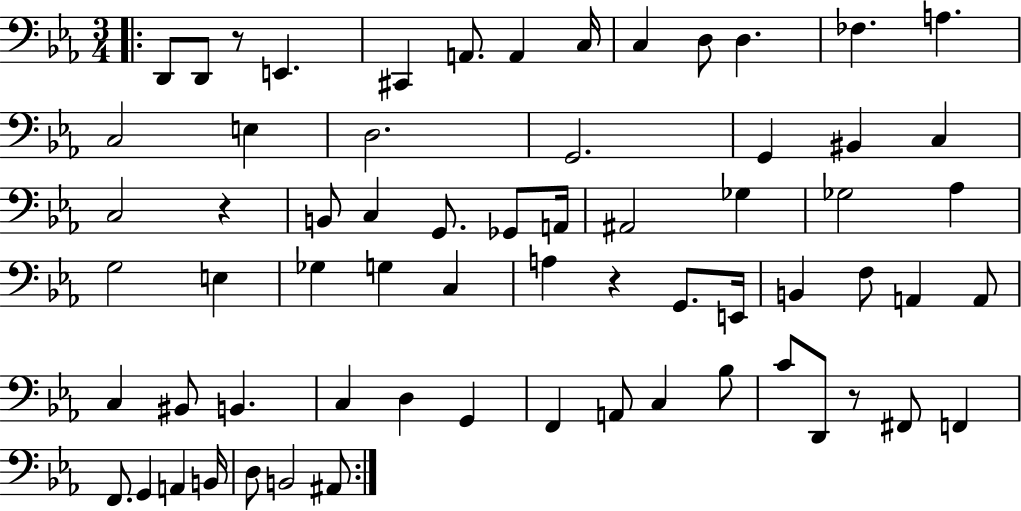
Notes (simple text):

D2/e D2/e R/e E2/q. C#2/q A2/e. A2/q C3/s C3/q D3/e D3/q. Fb3/q. A3/q. C3/h E3/q D3/h. G2/h. G2/q B#2/q C3/q C3/h R/q B2/e C3/q G2/e. Gb2/e A2/s A#2/h Gb3/q Gb3/h Ab3/q G3/h E3/q Gb3/q G3/q C3/q A3/q R/q G2/e. E2/s B2/q F3/e A2/q A2/e C3/q B#2/e B2/q. C3/q D3/q G2/q F2/q A2/e C3/q Bb3/e C4/e D2/e R/e F#2/e F2/q F2/e. G2/q A2/q B2/s D3/e B2/h A#2/e